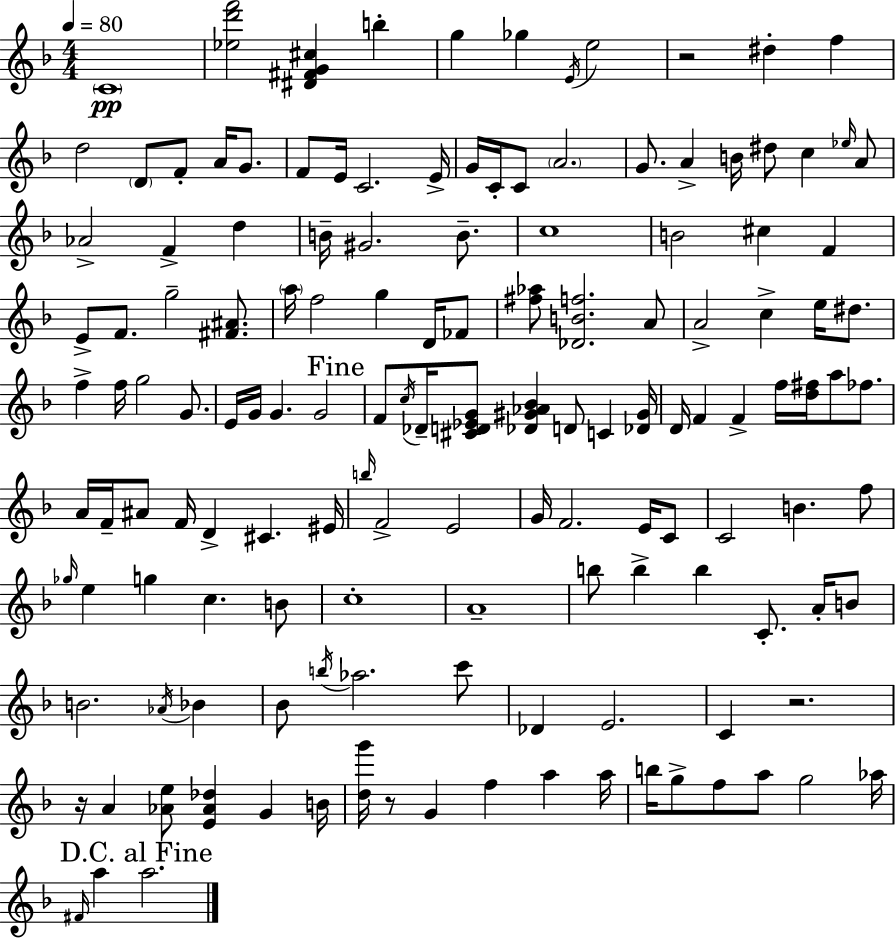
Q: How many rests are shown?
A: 4